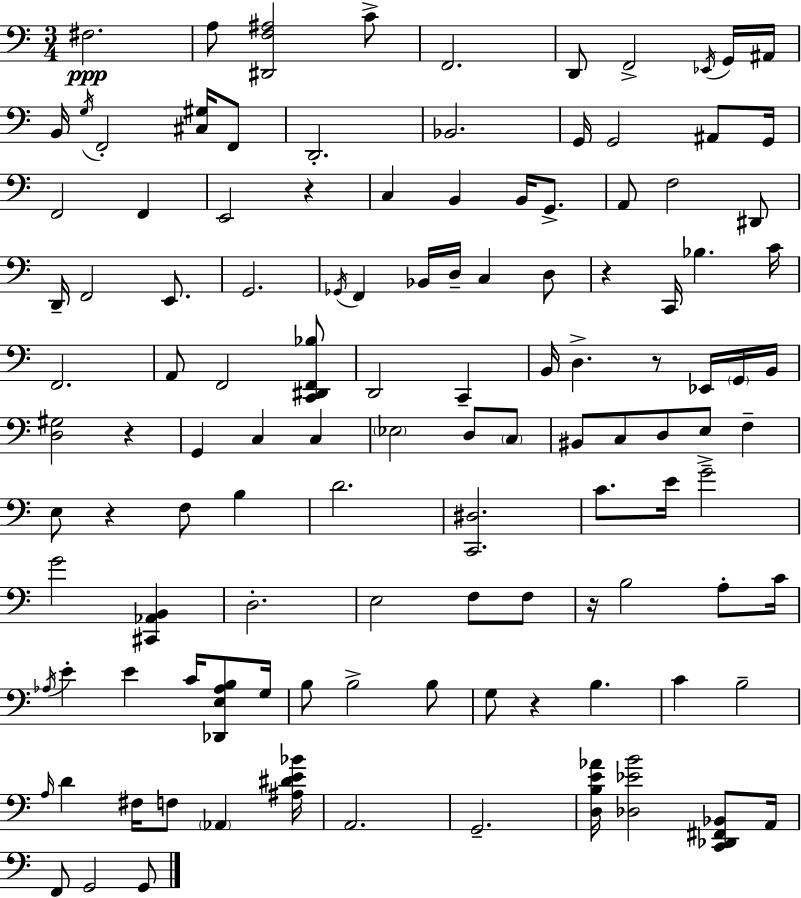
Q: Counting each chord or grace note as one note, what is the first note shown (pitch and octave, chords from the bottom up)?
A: F#3